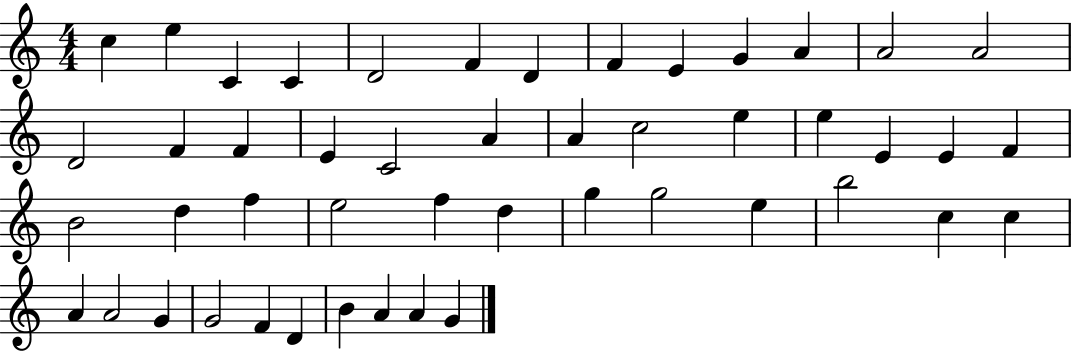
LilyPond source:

{
  \clef treble
  \numericTimeSignature
  \time 4/4
  \key c \major
  c''4 e''4 c'4 c'4 | d'2 f'4 d'4 | f'4 e'4 g'4 a'4 | a'2 a'2 | \break d'2 f'4 f'4 | e'4 c'2 a'4 | a'4 c''2 e''4 | e''4 e'4 e'4 f'4 | \break b'2 d''4 f''4 | e''2 f''4 d''4 | g''4 g''2 e''4 | b''2 c''4 c''4 | \break a'4 a'2 g'4 | g'2 f'4 d'4 | b'4 a'4 a'4 g'4 | \bar "|."
}